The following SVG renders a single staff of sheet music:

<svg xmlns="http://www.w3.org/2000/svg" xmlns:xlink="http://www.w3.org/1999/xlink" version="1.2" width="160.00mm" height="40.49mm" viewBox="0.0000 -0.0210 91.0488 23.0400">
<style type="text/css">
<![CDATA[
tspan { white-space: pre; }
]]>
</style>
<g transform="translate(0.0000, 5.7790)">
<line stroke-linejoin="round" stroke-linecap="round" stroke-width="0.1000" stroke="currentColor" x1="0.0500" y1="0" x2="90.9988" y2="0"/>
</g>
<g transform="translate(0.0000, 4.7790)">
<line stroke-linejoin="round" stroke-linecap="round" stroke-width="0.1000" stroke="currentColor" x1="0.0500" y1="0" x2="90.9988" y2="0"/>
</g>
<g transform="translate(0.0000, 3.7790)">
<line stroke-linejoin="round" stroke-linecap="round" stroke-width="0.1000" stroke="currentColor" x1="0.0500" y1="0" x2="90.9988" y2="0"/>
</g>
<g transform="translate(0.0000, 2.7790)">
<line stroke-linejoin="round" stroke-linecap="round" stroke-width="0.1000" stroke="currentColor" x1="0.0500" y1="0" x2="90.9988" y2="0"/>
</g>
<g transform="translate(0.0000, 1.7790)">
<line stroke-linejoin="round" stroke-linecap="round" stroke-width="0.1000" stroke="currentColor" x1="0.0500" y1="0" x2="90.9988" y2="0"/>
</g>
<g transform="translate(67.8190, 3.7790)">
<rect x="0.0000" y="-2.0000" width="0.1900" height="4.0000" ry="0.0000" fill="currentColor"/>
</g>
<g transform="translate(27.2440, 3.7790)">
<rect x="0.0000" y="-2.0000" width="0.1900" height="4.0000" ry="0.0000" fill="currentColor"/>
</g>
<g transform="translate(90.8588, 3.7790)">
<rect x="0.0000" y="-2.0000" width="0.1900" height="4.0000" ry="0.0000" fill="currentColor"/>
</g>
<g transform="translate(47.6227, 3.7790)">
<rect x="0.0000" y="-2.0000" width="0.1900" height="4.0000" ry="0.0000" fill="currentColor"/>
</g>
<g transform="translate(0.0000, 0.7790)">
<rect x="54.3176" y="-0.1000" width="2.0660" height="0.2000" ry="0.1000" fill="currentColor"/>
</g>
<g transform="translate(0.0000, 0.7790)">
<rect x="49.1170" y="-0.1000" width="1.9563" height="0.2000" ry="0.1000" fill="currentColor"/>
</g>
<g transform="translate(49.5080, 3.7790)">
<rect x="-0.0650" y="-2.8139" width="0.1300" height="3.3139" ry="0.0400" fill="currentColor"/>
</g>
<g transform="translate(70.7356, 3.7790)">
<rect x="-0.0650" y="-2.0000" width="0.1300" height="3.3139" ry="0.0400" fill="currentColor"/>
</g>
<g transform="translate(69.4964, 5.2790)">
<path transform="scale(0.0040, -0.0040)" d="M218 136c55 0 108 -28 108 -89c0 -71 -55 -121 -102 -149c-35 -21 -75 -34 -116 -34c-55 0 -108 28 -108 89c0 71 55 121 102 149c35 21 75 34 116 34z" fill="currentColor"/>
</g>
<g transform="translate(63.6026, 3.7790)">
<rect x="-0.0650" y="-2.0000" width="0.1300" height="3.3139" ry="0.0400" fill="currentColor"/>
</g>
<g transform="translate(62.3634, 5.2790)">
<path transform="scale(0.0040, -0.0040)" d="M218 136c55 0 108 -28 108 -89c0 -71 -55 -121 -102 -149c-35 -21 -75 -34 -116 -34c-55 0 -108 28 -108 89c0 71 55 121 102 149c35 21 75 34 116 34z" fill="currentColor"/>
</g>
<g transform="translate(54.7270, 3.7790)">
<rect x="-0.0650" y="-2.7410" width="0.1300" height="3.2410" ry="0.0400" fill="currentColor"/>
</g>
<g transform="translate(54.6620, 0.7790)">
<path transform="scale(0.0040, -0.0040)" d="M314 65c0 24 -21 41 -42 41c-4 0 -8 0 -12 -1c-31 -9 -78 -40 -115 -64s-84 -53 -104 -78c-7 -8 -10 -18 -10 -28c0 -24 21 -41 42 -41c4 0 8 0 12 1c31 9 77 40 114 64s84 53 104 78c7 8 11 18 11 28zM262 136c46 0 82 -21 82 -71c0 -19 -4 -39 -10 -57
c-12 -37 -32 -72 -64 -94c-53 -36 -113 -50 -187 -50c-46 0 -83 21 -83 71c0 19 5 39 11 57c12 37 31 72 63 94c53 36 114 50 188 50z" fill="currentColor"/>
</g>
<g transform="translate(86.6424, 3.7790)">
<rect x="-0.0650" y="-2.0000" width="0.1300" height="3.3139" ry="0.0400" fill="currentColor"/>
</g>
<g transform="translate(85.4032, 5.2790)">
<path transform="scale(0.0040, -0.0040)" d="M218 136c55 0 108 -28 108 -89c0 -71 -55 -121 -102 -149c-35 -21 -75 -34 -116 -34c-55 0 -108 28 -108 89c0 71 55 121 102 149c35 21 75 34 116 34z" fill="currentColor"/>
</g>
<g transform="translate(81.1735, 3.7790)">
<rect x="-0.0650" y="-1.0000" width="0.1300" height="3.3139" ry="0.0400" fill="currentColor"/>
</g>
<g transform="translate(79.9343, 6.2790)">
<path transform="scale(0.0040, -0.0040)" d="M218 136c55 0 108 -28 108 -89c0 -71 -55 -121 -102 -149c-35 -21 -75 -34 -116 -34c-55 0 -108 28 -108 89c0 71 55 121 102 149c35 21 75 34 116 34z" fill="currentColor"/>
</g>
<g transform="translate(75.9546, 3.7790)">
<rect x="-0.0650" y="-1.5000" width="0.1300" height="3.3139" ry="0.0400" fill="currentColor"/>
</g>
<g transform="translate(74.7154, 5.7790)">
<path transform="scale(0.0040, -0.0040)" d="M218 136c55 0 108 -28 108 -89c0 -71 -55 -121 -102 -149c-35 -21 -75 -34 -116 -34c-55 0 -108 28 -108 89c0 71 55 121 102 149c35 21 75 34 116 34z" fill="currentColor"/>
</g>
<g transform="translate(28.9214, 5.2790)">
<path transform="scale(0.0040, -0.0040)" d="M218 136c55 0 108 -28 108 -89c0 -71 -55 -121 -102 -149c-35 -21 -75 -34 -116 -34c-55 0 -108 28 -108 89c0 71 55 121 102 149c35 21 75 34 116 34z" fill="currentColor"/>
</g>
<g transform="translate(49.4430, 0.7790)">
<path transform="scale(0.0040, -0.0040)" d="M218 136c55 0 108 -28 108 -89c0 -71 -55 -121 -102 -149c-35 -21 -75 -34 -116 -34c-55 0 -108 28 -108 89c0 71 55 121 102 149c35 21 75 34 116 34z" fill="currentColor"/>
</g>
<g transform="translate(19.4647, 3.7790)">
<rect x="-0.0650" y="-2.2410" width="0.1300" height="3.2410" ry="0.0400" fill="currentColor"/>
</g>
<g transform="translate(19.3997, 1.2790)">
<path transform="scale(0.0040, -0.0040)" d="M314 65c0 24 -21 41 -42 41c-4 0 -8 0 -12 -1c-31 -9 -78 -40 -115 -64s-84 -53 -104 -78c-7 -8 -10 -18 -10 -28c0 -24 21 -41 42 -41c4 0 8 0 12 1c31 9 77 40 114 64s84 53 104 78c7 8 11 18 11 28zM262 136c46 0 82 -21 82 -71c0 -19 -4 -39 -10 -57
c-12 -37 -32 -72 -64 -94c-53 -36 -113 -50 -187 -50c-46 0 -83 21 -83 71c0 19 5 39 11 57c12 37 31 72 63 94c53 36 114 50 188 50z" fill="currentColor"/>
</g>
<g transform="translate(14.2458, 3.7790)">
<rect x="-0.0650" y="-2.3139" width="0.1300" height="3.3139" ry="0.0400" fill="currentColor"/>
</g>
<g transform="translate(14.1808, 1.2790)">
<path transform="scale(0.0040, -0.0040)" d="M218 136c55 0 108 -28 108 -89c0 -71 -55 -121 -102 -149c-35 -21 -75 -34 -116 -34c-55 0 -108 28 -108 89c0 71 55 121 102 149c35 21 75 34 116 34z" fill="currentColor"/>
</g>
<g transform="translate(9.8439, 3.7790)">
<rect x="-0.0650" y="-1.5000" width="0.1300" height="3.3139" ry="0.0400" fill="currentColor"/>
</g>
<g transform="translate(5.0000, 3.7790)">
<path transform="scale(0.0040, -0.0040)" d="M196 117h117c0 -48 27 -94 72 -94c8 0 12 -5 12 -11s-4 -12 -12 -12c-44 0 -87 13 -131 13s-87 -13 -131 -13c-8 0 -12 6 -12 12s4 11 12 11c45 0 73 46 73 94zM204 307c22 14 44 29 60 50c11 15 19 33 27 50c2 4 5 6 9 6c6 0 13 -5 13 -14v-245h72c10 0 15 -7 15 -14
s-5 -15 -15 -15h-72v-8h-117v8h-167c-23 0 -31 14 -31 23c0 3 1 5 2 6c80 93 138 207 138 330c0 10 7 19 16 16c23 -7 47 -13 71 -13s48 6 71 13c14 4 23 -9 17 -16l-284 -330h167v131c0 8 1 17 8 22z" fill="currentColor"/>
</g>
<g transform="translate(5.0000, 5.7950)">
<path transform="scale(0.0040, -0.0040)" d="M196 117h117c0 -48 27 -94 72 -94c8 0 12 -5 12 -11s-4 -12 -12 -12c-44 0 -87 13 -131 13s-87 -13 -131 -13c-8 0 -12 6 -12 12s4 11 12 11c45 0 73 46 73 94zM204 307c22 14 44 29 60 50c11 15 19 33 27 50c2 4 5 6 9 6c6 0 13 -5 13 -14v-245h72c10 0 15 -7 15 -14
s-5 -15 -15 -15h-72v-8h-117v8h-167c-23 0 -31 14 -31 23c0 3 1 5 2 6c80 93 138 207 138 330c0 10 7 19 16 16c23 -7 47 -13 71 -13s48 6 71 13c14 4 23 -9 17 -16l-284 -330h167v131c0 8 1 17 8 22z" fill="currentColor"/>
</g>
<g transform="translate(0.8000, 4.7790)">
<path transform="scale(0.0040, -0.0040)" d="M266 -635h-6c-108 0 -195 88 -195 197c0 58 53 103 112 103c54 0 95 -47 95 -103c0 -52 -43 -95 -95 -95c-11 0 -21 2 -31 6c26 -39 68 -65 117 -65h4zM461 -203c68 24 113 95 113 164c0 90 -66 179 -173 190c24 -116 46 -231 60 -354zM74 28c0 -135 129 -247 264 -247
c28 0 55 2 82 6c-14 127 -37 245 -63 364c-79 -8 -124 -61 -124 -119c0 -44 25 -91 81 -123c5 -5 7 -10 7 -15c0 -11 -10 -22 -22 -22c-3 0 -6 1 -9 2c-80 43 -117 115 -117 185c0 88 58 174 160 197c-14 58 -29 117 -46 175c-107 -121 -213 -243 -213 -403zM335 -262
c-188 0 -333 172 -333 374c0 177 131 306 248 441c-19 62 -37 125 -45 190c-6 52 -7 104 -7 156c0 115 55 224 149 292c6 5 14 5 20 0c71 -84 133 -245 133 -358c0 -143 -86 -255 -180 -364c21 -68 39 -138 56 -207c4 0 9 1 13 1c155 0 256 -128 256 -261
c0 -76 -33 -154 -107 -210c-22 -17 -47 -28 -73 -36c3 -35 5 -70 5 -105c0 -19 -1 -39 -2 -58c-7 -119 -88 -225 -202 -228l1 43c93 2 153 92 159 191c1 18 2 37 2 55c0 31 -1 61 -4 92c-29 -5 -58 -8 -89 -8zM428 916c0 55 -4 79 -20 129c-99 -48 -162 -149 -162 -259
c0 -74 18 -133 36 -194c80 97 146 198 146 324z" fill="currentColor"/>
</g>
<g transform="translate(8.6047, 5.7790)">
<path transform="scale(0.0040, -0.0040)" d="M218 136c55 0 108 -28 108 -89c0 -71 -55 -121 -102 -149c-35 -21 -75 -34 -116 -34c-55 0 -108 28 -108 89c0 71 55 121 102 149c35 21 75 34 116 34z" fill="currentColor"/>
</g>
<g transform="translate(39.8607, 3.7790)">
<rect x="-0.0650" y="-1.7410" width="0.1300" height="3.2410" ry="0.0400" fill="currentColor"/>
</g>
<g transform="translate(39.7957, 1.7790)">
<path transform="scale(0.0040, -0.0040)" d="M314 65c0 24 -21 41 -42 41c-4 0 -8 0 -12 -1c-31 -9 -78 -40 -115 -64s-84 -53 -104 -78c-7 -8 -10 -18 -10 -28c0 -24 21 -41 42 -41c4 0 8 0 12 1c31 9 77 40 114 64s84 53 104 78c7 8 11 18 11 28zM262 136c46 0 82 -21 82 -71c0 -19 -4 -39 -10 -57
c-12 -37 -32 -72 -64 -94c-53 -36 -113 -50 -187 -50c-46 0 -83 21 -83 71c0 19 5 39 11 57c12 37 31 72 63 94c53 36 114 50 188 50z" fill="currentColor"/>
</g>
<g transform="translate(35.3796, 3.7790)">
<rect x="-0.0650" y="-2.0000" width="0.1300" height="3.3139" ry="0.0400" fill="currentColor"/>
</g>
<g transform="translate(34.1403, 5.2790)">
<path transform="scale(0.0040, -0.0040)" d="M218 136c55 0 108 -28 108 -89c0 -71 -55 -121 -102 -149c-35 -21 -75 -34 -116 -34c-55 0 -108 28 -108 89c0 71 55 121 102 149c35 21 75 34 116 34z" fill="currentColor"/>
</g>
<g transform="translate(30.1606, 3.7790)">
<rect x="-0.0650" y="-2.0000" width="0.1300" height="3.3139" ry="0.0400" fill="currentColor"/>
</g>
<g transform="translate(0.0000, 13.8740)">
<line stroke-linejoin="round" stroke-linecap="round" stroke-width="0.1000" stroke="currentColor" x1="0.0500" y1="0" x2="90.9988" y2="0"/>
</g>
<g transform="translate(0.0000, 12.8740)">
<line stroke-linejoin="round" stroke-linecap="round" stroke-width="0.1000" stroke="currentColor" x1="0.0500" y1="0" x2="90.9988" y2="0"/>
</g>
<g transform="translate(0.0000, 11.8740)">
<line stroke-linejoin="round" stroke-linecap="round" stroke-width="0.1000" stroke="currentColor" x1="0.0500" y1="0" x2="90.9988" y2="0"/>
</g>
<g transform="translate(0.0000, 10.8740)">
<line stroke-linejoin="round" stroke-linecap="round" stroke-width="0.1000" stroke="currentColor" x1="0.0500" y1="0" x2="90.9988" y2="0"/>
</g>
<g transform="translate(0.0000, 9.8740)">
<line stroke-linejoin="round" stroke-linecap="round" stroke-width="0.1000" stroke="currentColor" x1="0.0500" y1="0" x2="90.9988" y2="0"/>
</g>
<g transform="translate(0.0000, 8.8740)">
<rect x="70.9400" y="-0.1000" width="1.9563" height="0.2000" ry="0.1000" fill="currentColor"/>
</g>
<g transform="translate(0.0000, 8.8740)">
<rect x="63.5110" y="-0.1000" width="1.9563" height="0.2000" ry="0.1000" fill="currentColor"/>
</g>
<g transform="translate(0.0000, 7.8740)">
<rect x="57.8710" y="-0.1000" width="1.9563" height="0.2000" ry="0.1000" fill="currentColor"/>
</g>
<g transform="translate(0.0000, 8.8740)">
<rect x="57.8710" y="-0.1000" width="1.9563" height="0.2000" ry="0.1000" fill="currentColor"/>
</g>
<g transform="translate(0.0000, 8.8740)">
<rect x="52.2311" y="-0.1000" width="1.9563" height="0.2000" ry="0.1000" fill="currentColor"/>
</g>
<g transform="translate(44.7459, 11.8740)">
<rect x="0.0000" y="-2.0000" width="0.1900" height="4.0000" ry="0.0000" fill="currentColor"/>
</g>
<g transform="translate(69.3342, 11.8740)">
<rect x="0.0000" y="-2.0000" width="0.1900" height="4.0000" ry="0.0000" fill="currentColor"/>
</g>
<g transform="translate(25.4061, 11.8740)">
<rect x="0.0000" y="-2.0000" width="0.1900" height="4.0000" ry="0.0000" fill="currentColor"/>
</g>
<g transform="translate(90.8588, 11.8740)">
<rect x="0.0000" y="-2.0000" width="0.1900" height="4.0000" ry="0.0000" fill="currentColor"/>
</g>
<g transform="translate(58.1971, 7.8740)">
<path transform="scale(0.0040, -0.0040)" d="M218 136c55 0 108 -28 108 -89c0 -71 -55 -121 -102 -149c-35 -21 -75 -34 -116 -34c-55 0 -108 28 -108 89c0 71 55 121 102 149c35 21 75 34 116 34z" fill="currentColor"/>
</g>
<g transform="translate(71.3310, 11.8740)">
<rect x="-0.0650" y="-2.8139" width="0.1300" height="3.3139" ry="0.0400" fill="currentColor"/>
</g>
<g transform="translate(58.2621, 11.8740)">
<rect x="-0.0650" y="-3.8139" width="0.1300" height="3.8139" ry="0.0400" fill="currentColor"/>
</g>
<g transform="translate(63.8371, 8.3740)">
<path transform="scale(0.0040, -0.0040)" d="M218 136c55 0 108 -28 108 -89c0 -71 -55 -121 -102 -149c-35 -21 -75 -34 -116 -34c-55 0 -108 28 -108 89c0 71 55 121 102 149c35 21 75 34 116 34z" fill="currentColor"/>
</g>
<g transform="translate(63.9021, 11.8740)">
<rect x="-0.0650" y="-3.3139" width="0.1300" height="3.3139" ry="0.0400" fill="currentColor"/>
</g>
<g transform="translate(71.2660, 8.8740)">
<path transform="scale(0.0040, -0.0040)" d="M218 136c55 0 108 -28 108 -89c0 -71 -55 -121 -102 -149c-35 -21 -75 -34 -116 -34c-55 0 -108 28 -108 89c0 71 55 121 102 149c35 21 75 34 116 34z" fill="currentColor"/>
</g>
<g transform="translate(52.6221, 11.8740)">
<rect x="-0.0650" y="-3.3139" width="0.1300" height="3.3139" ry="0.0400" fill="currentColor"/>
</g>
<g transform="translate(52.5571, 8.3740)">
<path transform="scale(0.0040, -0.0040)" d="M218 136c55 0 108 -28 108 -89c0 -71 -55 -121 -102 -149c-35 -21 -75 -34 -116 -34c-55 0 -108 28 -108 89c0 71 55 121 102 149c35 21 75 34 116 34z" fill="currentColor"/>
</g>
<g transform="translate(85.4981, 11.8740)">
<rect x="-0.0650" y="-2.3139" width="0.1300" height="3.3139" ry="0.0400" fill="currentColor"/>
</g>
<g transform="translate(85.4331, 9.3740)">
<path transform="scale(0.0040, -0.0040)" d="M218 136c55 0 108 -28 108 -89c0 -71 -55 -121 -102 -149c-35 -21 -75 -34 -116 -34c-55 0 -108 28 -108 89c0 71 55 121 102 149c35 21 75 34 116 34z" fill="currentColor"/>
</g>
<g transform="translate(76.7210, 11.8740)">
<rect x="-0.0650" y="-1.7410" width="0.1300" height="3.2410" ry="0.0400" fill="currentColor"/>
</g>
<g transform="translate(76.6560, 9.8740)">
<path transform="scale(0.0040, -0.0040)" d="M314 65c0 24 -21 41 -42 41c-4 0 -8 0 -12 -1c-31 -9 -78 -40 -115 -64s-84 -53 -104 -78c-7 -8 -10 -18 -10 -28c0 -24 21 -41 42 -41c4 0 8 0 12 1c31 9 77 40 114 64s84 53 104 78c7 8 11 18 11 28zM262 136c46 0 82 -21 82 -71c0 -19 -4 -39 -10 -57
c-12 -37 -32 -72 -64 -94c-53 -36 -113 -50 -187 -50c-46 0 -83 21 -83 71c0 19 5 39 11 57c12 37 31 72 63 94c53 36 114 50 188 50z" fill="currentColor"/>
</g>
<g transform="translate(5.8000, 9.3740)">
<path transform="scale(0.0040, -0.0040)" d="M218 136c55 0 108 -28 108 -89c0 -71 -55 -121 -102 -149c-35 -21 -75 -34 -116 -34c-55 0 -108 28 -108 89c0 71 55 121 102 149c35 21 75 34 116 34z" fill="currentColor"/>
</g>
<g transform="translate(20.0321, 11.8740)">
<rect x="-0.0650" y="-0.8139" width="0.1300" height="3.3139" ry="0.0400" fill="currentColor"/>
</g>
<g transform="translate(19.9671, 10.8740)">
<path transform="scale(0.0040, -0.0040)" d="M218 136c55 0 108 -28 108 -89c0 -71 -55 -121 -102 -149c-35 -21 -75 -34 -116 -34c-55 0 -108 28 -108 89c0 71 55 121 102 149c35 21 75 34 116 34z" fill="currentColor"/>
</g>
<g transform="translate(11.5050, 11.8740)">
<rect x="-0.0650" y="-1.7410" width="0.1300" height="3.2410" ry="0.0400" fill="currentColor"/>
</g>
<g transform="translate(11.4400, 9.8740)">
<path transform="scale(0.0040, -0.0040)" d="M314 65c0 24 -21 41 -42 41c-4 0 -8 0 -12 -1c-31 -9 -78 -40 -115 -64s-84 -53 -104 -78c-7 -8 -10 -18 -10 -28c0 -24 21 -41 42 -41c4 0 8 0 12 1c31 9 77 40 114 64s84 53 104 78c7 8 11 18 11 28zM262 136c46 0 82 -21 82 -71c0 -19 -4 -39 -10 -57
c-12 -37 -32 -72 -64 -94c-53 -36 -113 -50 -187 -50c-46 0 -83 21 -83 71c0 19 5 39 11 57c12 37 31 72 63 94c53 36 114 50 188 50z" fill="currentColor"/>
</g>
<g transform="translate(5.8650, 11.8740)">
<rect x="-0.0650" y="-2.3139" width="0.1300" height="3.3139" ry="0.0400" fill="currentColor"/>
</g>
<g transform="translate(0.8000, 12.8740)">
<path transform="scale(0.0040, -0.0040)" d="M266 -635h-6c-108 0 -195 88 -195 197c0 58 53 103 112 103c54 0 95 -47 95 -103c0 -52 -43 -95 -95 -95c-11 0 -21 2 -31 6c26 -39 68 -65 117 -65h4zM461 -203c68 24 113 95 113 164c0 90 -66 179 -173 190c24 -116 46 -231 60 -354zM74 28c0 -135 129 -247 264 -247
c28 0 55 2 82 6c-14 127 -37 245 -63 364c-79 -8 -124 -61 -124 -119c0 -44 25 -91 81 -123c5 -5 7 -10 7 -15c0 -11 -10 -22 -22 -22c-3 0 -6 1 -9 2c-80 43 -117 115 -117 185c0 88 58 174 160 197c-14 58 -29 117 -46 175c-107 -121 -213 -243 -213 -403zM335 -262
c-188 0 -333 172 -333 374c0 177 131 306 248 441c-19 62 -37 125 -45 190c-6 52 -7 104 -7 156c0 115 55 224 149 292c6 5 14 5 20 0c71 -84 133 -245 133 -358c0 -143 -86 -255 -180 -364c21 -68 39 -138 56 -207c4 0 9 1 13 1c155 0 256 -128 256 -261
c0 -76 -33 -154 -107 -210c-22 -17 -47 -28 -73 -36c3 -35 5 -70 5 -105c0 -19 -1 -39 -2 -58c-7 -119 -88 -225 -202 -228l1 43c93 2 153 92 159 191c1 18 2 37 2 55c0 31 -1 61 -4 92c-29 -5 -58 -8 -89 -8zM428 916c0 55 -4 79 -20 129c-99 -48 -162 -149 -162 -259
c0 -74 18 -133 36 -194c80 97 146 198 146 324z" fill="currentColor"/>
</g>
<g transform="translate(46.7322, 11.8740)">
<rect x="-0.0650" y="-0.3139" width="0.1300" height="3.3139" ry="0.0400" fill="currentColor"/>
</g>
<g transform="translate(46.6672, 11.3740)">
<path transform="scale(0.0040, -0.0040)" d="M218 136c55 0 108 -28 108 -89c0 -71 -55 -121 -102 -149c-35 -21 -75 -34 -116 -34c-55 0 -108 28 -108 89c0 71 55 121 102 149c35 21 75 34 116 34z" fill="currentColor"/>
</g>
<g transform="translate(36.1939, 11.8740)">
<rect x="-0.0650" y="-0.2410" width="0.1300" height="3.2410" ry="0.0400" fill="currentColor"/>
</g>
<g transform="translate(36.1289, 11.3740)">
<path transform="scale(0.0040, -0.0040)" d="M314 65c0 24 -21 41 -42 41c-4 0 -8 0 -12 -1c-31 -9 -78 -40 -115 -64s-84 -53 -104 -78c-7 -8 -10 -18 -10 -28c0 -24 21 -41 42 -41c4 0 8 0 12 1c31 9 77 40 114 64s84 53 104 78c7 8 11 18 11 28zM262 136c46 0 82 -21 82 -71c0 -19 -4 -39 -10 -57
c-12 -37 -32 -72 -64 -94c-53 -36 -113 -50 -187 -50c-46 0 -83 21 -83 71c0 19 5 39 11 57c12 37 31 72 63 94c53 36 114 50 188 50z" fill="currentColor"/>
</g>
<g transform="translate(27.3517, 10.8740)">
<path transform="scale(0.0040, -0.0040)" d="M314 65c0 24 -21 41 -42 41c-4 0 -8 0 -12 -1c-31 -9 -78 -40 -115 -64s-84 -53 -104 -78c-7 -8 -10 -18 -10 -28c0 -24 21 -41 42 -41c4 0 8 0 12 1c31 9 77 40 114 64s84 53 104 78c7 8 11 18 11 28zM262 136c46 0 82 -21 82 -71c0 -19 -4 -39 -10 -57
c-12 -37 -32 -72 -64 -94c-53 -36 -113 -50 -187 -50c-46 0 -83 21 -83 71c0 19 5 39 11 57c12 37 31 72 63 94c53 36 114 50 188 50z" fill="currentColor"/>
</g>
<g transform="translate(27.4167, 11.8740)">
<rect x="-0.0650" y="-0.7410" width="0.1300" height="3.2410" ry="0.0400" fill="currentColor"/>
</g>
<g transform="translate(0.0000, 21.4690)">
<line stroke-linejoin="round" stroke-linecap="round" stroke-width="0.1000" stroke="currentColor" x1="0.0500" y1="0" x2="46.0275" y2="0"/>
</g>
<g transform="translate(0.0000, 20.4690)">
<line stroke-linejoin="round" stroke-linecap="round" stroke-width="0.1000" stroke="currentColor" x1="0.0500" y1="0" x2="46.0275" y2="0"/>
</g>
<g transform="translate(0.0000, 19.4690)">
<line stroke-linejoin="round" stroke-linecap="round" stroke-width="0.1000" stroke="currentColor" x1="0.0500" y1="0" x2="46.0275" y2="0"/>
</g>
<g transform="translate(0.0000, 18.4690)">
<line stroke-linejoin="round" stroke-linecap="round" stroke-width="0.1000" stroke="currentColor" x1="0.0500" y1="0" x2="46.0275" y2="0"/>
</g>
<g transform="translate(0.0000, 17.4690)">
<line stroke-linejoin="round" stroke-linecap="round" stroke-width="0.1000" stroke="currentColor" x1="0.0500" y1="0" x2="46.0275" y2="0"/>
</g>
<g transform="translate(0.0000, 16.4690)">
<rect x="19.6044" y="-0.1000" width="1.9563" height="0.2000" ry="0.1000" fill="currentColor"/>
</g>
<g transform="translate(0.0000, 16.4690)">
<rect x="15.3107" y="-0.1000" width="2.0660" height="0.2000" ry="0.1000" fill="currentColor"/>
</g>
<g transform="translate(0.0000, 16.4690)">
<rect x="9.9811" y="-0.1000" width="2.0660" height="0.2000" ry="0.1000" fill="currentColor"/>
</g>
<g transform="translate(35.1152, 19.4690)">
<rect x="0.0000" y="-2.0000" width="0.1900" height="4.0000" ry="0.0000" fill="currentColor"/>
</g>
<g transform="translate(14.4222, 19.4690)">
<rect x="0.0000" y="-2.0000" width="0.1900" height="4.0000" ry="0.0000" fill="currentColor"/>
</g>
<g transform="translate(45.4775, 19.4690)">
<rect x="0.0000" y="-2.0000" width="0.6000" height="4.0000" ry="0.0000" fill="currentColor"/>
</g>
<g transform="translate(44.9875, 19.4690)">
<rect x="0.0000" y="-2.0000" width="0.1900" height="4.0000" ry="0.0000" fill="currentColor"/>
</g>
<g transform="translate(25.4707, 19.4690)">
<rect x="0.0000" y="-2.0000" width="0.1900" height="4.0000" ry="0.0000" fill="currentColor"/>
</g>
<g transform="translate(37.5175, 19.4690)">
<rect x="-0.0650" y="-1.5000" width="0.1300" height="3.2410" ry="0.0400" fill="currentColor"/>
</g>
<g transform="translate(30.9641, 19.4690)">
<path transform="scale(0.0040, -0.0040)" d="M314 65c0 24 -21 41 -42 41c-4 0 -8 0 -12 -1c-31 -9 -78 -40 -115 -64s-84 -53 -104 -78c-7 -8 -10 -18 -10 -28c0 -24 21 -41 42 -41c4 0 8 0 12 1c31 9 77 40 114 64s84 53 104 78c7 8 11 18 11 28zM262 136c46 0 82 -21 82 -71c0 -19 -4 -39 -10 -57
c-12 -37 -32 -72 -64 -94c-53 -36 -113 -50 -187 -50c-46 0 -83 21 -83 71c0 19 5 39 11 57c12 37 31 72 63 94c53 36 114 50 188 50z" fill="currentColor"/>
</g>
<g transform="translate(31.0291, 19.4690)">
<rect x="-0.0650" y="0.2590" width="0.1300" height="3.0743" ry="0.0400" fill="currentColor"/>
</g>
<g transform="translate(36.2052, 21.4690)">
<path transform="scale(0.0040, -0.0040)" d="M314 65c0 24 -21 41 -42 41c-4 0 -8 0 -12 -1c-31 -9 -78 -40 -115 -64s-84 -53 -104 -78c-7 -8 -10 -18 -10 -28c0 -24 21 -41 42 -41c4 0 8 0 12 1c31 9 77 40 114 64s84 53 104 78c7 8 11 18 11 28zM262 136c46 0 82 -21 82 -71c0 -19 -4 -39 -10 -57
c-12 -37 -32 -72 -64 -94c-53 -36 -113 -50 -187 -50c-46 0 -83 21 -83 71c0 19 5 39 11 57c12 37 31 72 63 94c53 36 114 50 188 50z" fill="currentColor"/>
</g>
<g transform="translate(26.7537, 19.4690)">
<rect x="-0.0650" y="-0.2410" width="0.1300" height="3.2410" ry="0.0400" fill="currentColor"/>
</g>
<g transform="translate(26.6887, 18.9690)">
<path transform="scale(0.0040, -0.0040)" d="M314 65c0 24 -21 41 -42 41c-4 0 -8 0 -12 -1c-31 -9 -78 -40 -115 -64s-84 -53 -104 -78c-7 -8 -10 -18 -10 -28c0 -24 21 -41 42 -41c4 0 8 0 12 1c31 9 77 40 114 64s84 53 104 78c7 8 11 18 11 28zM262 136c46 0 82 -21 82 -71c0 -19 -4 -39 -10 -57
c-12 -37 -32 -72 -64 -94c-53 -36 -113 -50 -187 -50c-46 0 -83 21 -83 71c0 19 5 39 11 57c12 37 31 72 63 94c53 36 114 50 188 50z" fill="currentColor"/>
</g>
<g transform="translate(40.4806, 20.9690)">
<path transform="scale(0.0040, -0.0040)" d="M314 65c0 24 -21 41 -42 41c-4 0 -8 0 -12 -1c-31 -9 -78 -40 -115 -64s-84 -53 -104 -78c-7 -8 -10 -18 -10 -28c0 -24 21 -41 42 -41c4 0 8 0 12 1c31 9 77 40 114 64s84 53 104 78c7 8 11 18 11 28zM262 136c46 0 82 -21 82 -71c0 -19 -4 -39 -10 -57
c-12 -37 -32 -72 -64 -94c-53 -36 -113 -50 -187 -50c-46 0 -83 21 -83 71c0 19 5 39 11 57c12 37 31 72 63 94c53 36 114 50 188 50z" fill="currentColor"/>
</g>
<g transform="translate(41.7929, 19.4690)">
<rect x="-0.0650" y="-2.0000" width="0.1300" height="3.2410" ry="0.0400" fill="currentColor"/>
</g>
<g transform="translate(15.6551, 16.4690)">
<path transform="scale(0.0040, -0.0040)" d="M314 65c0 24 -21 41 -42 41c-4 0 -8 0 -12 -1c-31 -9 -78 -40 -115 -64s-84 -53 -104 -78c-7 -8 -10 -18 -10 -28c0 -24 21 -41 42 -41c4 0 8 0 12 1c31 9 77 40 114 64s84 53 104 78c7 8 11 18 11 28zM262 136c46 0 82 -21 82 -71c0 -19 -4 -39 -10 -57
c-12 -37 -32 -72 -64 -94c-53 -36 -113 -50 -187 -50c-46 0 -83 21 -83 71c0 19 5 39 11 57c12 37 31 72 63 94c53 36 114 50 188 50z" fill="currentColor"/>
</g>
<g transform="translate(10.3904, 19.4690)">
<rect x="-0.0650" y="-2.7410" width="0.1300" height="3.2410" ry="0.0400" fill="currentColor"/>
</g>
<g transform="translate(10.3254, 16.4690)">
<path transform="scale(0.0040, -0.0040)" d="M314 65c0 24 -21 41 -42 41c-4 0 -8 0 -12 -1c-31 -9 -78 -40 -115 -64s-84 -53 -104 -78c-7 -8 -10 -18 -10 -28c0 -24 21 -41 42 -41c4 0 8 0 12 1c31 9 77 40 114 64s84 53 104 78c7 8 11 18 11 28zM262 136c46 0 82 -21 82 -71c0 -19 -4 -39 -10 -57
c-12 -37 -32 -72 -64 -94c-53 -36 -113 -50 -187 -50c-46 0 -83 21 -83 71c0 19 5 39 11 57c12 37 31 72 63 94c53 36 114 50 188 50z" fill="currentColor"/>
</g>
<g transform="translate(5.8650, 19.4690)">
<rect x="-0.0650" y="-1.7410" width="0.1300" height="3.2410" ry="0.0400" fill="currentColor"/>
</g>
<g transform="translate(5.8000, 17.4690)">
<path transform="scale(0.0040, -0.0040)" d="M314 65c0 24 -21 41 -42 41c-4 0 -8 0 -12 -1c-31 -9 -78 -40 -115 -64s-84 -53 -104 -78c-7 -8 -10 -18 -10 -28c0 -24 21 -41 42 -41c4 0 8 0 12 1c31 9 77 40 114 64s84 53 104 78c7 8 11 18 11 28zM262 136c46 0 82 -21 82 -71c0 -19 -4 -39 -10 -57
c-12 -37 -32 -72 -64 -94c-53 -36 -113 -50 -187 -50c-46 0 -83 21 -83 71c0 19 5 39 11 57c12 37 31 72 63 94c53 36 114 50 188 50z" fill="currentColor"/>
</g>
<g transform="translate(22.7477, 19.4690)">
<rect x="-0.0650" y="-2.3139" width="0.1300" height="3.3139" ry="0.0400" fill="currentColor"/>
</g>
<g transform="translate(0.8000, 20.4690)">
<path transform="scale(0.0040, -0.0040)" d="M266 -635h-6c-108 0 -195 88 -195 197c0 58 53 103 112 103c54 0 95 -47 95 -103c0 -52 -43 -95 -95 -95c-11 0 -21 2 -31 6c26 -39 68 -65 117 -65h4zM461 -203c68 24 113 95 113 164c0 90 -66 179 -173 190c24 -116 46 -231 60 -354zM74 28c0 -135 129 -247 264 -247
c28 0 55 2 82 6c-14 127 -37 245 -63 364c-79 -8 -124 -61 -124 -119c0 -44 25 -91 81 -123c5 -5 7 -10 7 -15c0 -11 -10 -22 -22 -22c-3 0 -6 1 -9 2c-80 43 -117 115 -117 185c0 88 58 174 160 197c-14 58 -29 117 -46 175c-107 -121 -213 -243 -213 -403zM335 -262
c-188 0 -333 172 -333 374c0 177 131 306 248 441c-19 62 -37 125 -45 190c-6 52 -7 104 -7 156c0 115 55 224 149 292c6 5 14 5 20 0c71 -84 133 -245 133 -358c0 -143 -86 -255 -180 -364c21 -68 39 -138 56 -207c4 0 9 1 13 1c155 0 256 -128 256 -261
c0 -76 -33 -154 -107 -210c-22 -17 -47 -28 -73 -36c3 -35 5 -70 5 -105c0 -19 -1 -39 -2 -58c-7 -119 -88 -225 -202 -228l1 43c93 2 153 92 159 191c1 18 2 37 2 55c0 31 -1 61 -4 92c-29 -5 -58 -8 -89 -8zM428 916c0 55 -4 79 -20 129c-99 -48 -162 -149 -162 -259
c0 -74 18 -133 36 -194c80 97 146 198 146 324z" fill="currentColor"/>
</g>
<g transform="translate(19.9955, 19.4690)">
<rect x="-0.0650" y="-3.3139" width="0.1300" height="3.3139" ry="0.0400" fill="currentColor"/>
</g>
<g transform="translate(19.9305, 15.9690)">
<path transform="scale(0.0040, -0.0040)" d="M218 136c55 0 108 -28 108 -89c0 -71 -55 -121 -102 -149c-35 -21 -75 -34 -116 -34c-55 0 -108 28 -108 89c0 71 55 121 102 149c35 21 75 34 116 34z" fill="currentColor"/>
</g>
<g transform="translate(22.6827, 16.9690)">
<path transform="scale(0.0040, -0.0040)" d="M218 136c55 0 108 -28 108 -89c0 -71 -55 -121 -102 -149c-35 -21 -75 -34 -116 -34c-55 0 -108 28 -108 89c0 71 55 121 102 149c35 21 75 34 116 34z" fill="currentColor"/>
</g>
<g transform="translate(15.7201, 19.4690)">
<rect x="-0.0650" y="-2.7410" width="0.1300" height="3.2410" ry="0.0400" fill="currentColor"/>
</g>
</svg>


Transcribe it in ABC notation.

X:1
T:
M:4/4
L:1/8
K:C
E2 g2 g4 | F2 F2 f4 | a2 a4 F2 | F2 E2 D2 F2 |
g2 f4 d2 | d4 c4 | c2 b2 c'2 b2 | a2 f4 g2 |
f4 a4 | a4 b2 g2 | c4 B4 | E4 F4 |]